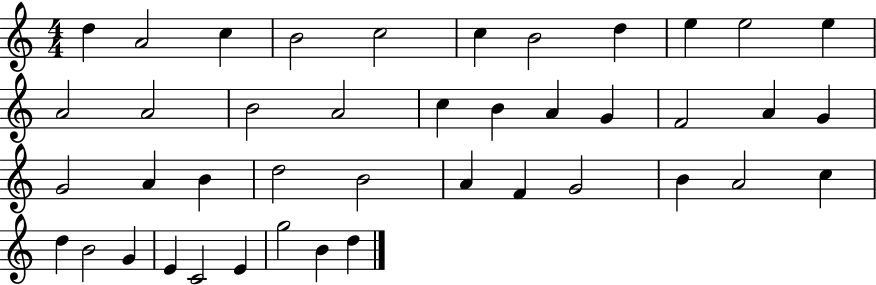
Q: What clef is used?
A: treble